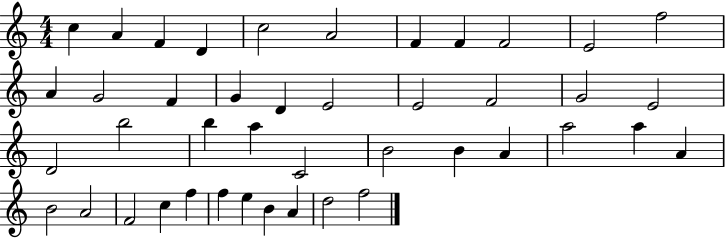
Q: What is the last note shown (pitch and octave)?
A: F5